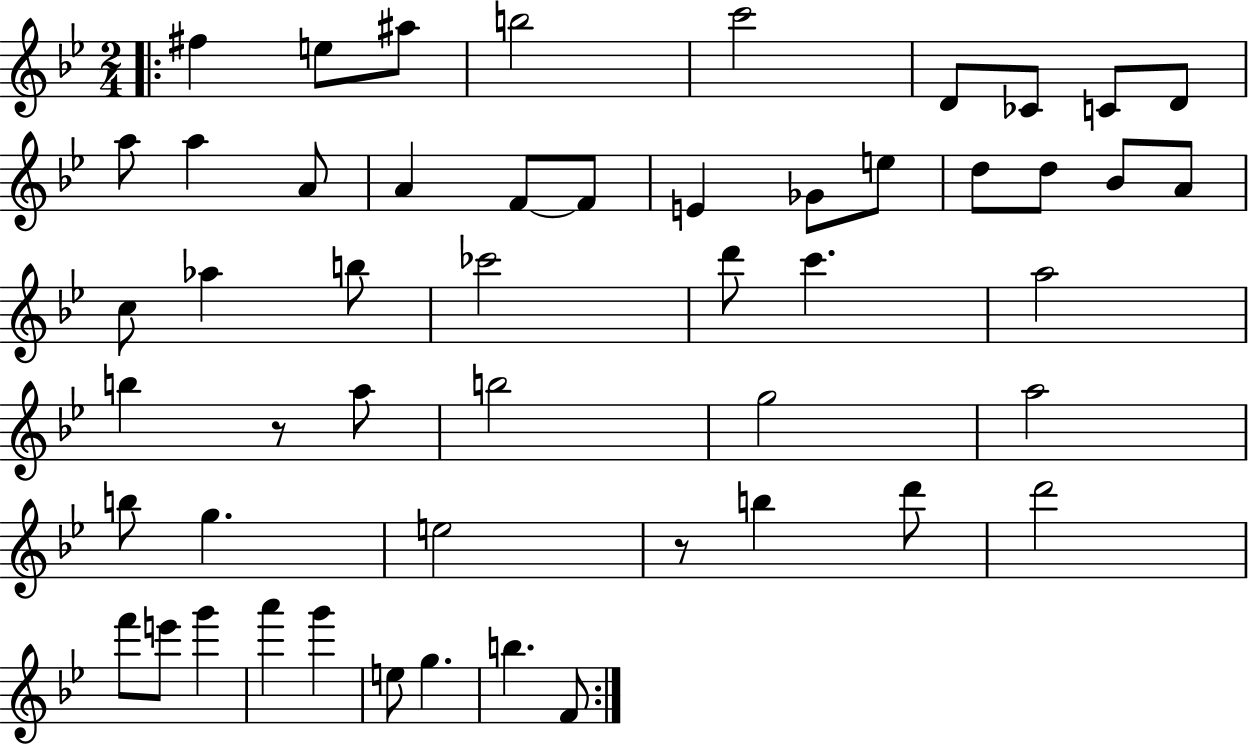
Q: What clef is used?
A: treble